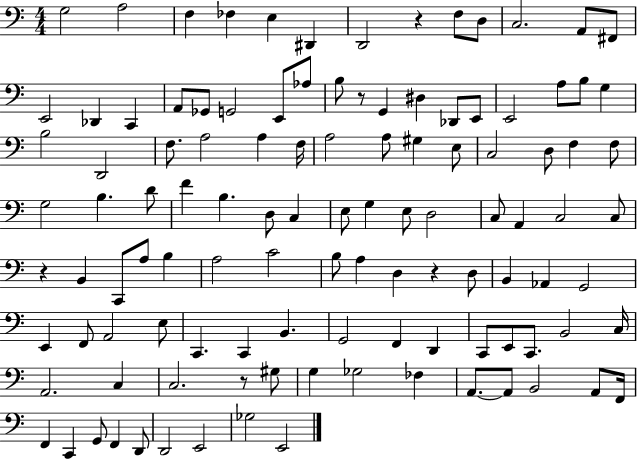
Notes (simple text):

G3/h A3/h F3/q Fb3/q E3/q D#2/q D2/h R/q F3/e D3/e C3/h. A2/e F#2/e E2/h Db2/q C2/q A2/e Gb2/e G2/h E2/e Ab3/e B3/e R/e G2/q D#3/q Db2/e E2/e E2/h A3/e B3/e G3/q B3/h D2/h F3/e. A3/h A3/q F3/s A3/h A3/e G#3/q E3/e C3/h D3/e F3/q F3/e G3/h B3/q. D4/e F4/q B3/q. D3/e C3/q E3/e G3/q E3/e D3/h C3/e A2/q C3/h C3/e R/q B2/q C2/e A3/e B3/q A3/h C4/h B3/e A3/q D3/q R/q D3/e B2/q Ab2/q G2/h E2/q F2/e A2/h E3/e C2/q. C2/q B2/q. G2/h F2/q D2/q C2/e E2/e C2/e. B2/h C3/s A2/h. C3/q C3/h. R/e G#3/e G3/q Gb3/h Fb3/q A2/e. A2/e B2/h A2/e F2/s F2/q C2/q G2/e F2/q D2/e D2/h E2/h Gb3/h E2/h